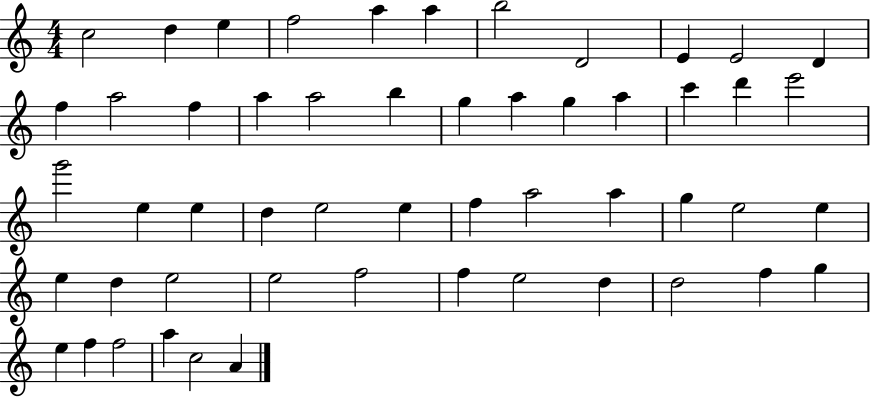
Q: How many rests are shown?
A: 0